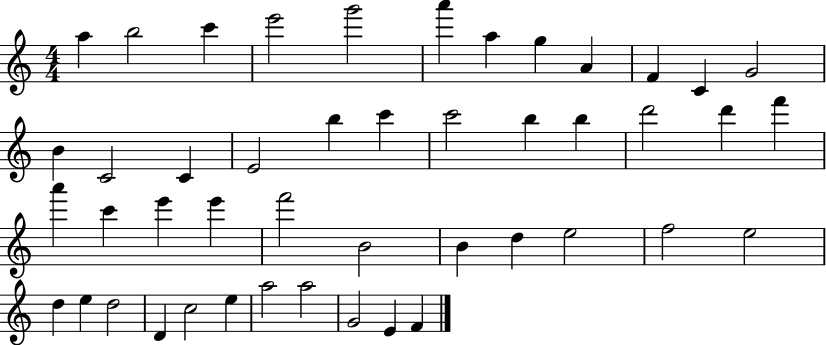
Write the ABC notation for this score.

X:1
T:
M:4/4
L:1/8
K:C
a2 b4 c'2 | e'4 g'4 | a'2 a2 g2 A2 | F2 C2 G4 |
B2 C4 C2 | E4 b2 c'2 | c'4 b2 b2 | d'4 d'2 f'2 |
a'2 c'2 e'2 e'2 | f'4 B4 | B2 d2 e4 | f4 e4 |
d2 e2 d4 | D2 c4 e2 | a4 a4 | G4 E2 F2 |]